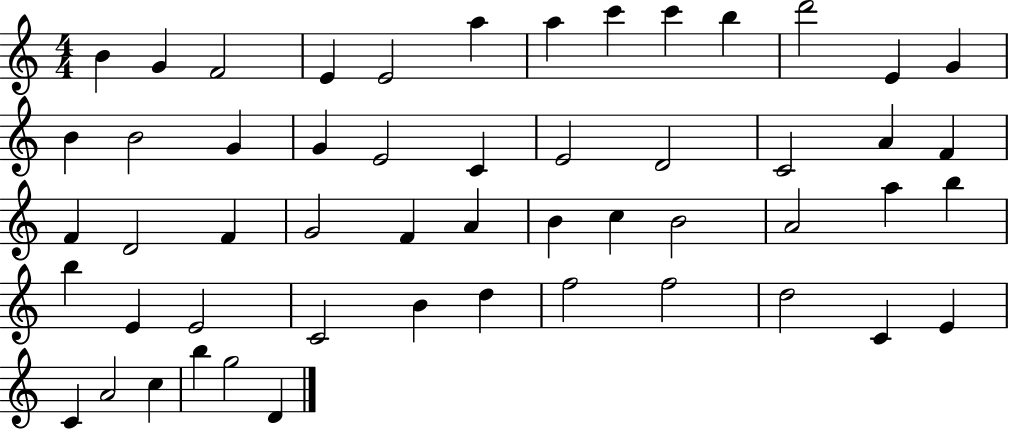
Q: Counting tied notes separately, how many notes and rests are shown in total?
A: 53